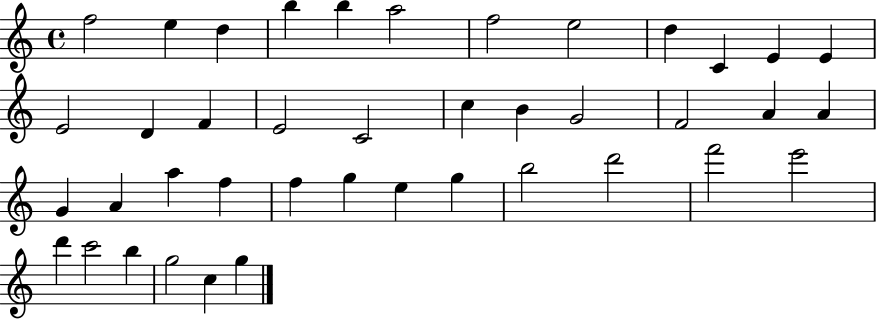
{
  \clef treble
  \time 4/4
  \defaultTimeSignature
  \key c \major
  f''2 e''4 d''4 | b''4 b''4 a''2 | f''2 e''2 | d''4 c'4 e'4 e'4 | \break e'2 d'4 f'4 | e'2 c'2 | c''4 b'4 g'2 | f'2 a'4 a'4 | \break g'4 a'4 a''4 f''4 | f''4 g''4 e''4 g''4 | b''2 d'''2 | f'''2 e'''2 | \break d'''4 c'''2 b''4 | g''2 c''4 g''4 | \bar "|."
}